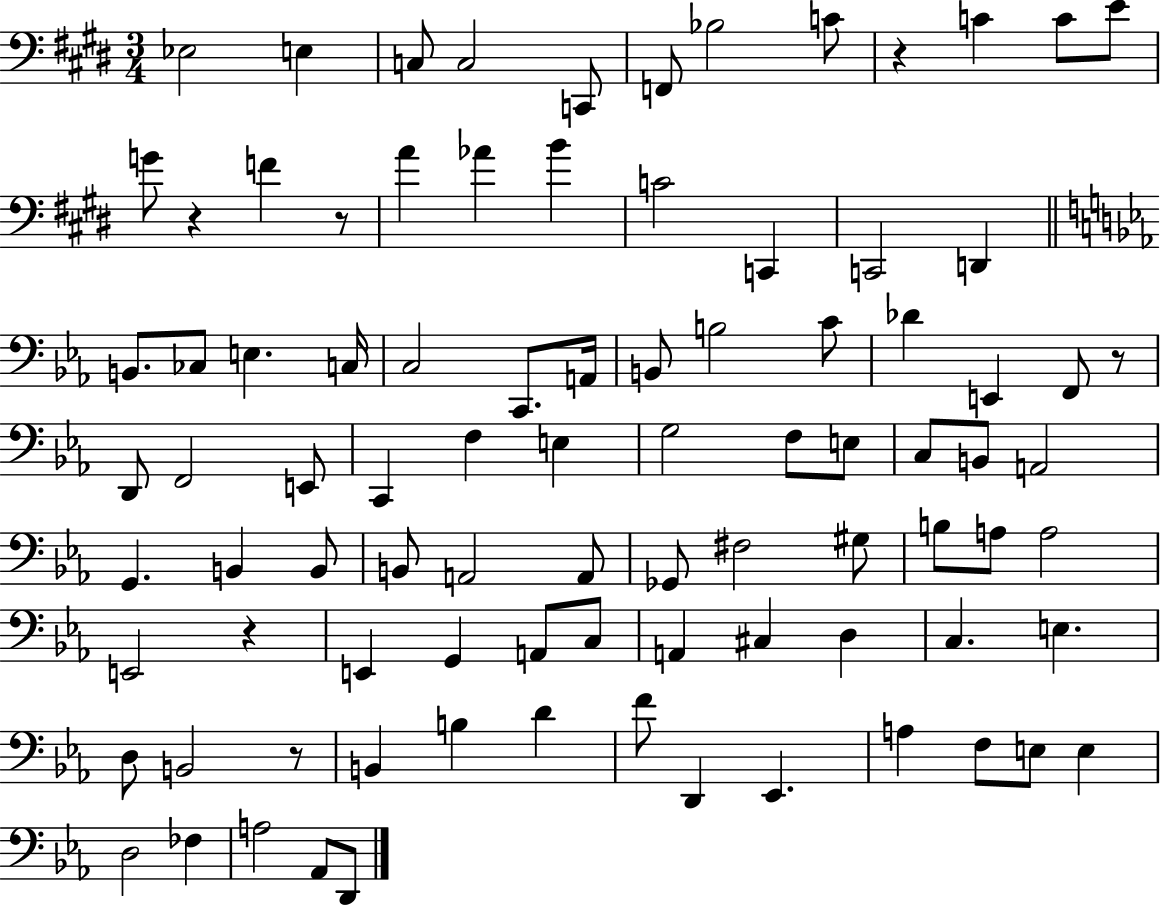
Eb3/h E3/q C3/e C3/h C2/e F2/e Bb3/h C4/e R/q C4/q C4/e E4/e G4/e R/q F4/q R/e A4/q Ab4/q B4/q C4/h C2/q C2/h D2/q B2/e. Cb3/e E3/q. C3/s C3/h C2/e. A2/s B2/e B3/h C4/e Db4/q E2/q F2/e R/e D2/e F2/h E2/e C2/q F3/q E3/q G3/h F3/e E3/e C3/e B2/e A2/h G2/q. B2/q B2/e B2/e A2/h A2/e Gb2/e F#3/h G#3/e B3/e A3/e A3/h E2/h R/q E2/q G2/q A2/e C3/e A2/q C#3/q D3/q C3/q. E3/q. D3/e B2/h R/e B2/q B3/q D4/q F4/e D2/q Eb2/q. A3/q F3/e E3/e E3/q D3/h Fb3/q A3/h Ab2/e D2/e